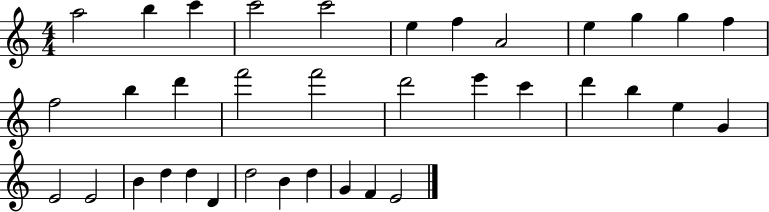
{
  \clef treble
  \numericTimeSignature
  \time 4/4
  \key c \major
  a''2 b''4 c'''4 | c'''2 c'''2 | e''4 f''4 a'2 | e''4 g''4 g''4 f''4 | \break f''2 b''4 d'''4 | f'''2 f'''2 | d'''2 e'''4 c'''4 | d'''4 b''4 e''4 g'4 | \break e'2 e'2 | b'4 d''4 d''4 d'4 | d''2 b'4 d''4 | g'4 f'4 e'2 | \break \bar "|."
}